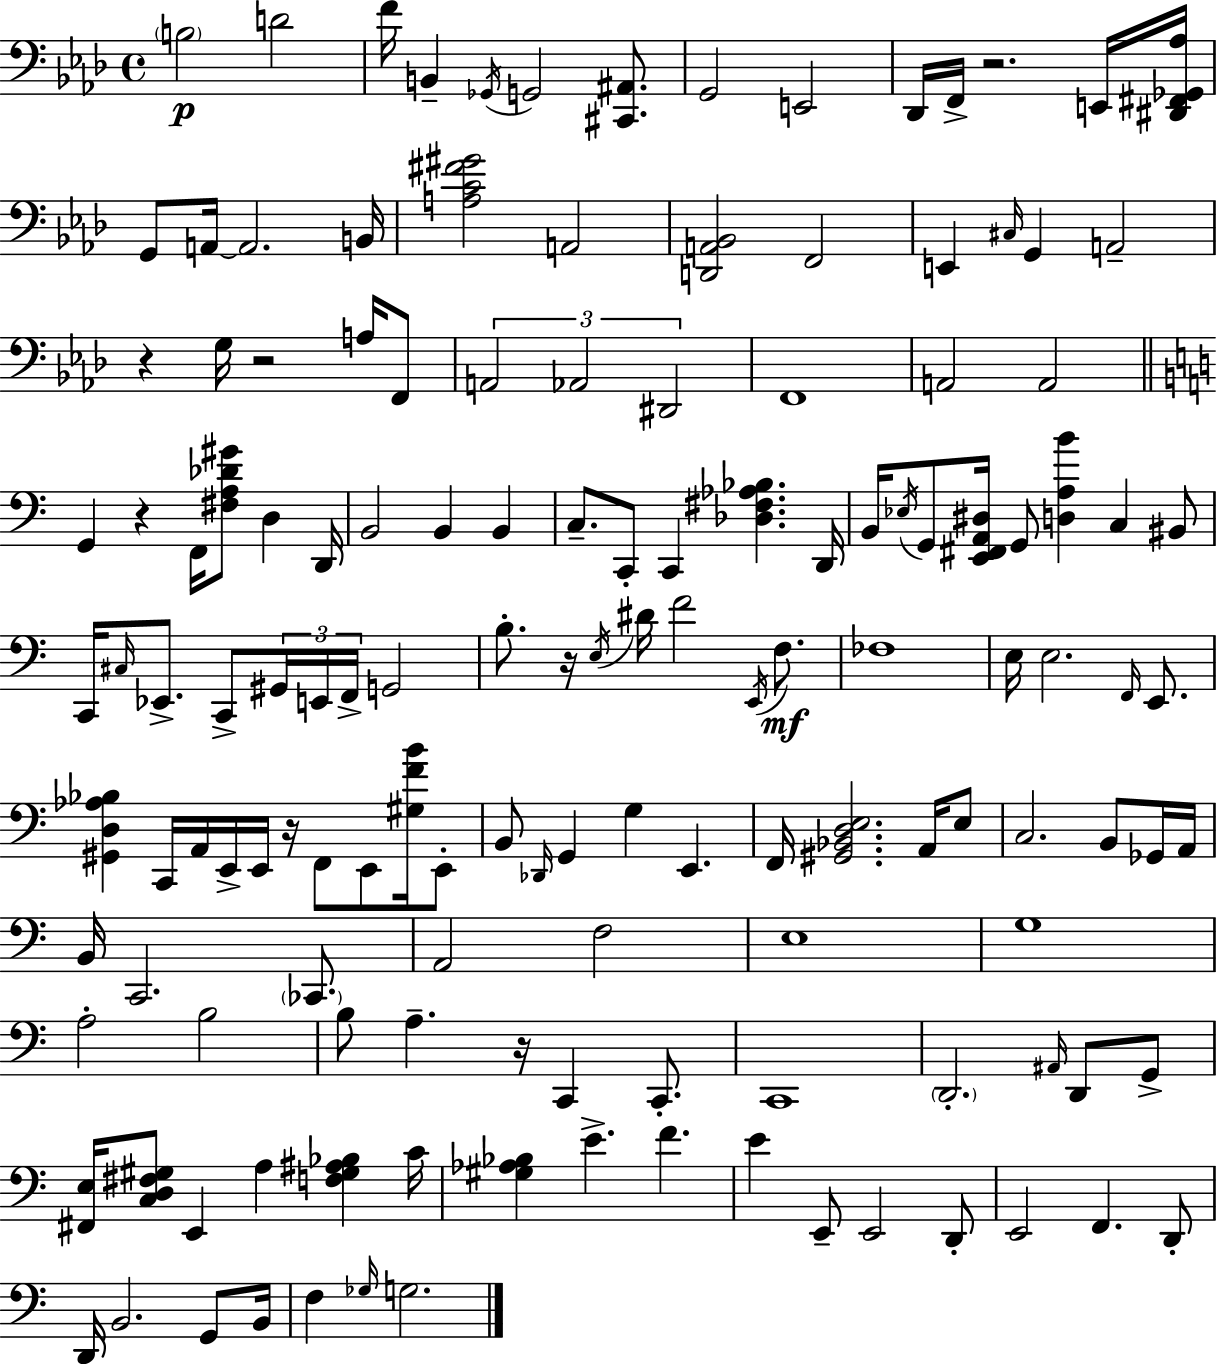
X:1
T:
M:C
L:1/8
K:Ab clef=bass
!p!=B,4 =D4 | F/2 !tenuto!=B,,2 {/_G,,/2} =G,,4 [^C,,^A,,]3/2 | G,,4 =E,,4 | D,,/2 !accent!F,,/2 z6 =E,,/2 [^D,,^F,,_G,,A,]/2 |
G,, =A,,/2- =A,,6 =B,,/2 | [=A,C^F^G]4 =A,,4 | [=D,,=A,,B,,]4 F,,4 | =E,,2 {^C,/2} G,,2 !tenuto!=A,,4 |
z2 G,/2 z4 =A,/2 F,, | (3=A,,4 _A,,4 ^D,,4 | F,,8 | =A,,4 =A,,4 ||
K:C clef=bass
G,,2 z2 F,,/2 [^F,A,_D^G] =D,2 =D,,/2 | B,,4 B,,2 B,,2 | !tenuto!C,3/2 .C,, C,,2 [_D,^F,_A,_B,]3 =D,,/2 | B,,/2 {/_E,/2} G,, [=E,,^F,,A,,^D,]/2 G,, [=D,A,B]2 C,2 ^B,, |
C,,/2 {^C,/2} !accent!_E,,3/2 !accent!=C,, (3^G,,/2 =E,,/2 !accent!F,,/2 =G,,4 | .B,3/2 z/2 {/E,/2} ^D/2 F4 {/E,,/2} !mf!F,3/2 | _F,8 | E,/2 E,6 {F,,/2} E,,3/2 |
[^G,,D,_A,_B,]2 C,,/2 =A,,/2 !accent!E,,/2 E,,/2 z/2 F,, E,, [^G,F=B]/2 .E,, | B,, {_D,,/2} G,,2 G,2 E,,3 | F,,/2 [^G,,_B,,D,E,]6 A,,/2 E, | C,6 B,, _G,,/2 A,,/2 |
B,,/2 C,,6 _C,,3/2 | A,,4 F,4 | E,8 | G,8 |
.A,4 B,4 | B, !tenuto!A,3 z/2 C,,2 .C,,3/2 | C,,8 | .D,,6 {^A,,/2} D,, !accent!G,, |
[^F,,E,]/2 [C,D,^F,^G,] E,,2 A,2 [=F,^G,^A,_B,]2 C/2 | [^G,_A,_B,]2 !accent!E3 F3 | E2 !tenuto!E,, E,,4 .D,, | E,,4 F,,3 .D,, |
D,,/2 B,,6 G,, B,,/2 | F,2 {_G,/2} =G,6 |]